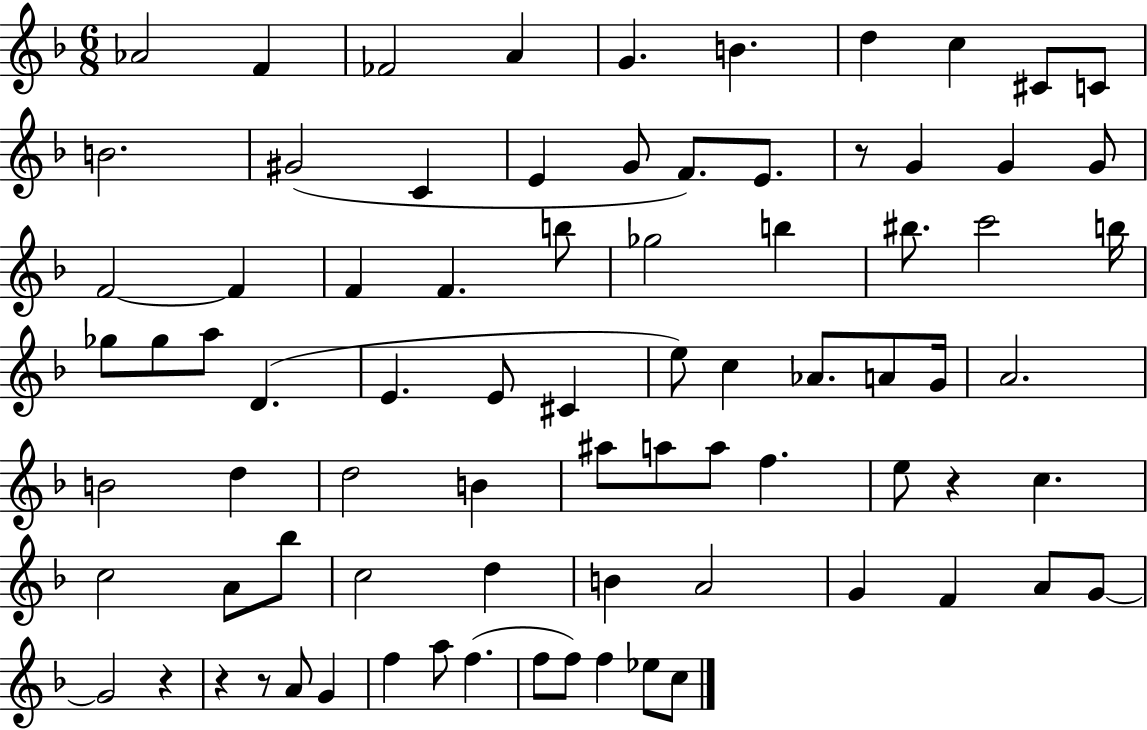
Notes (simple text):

Ab4/h F4/q Fb4/h A4/q G4/q. B4/q. D5/q C5/q C#4/e C4/e B4/h. G#4/h C4/q E4/q G4/e F4/e. E4/e. R/e G4/q G4/q G4/e F4/h F4/q F4/q F4/q. B5/e Gb5/h B5/q B#5/e. C6/h B5/s Gb5/e Gb5/e A5/e D4/q. E4/q. E4/e C#4/q E5/e C5/q Ab4/e. A4/e G4/s A4/h. B4/h D5/q D5/h B4/q A#5/e A5/e A5/e F5/q. E5/e R/q C5/q. C5/h A4/e Bb5/e C5/h D5/q B4/q A4/h G4/q F4/q A4/e G4/e G4/h R/q R/q R/e A4/e G4/q F5/q A5/e F5/q. F5/e F5/e F5/q Eb5/e C5/e